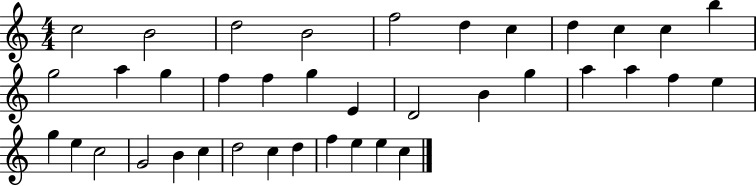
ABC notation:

X:1
T:
M:4/4
L:1/8
K:C
c4 B4 | d4 B4 | f4 d2 c2 | d2 c2 c2 b2 |
g4 a2 g2 | f2 f2 g2 E2 | D4 B2 g2 | a2 a2 f2 e2 |
g2 e2 c4 | G4 B2 c2 | d4 c2 d2 | f2 e2 e2 c2 |]